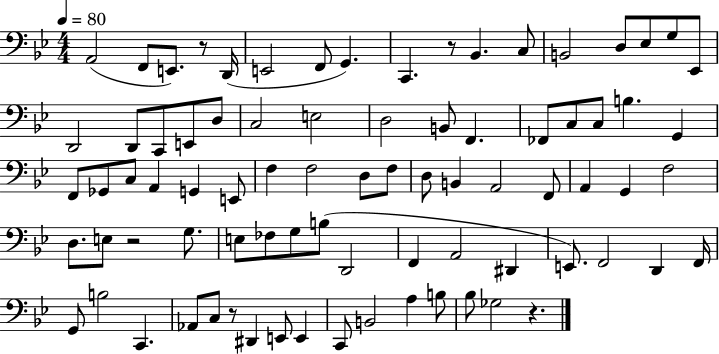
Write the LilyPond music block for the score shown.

{
  \clef bass
  \numericTimeSignature
  \time 4/4
  \key bes \major
  \tempo 4 = 80
  a,2( f,8 e,8.) r8 d,16( | e,2 f,8 g,4.) | c,4. r8 bes,4. c8 | b,2 d8 ees8 g8 ees,8 | \break d,2 d,8 c,8 e,8 d8 | c2 e2 | d2 b,8 f,4. | fes,8 c8 c8 b4. g,4 | \break f,8 ges,8 c8 a,4 g,4 e,8 | f4 f2 d8 f8 | d8 b,4 a,2 f,8 | a,4 g,4 f2 | \break d8. e8 r2 g8. | e8 fes8 g8 b8( d,2 | f,4 a,2 dis,4 | e,8.) f,2 d,4 f,16 | \break g,8 b2 c,4. | aes,8 c8 r8 dis,4 e,8 e,4 | c,8 b,2 a4 b8 | bes8 ges2 r4. | \break \bar "|."
}